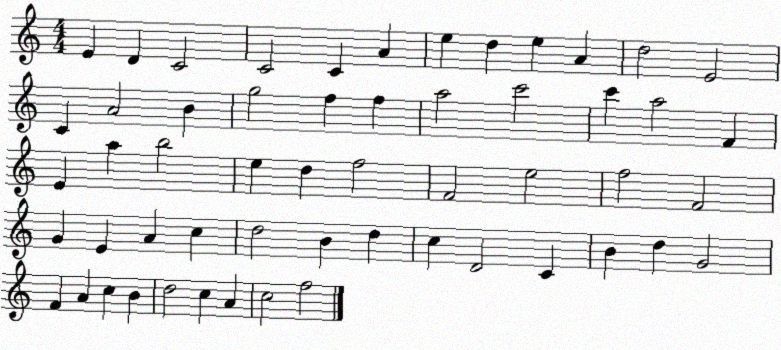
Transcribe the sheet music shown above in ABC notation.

X:1
T:
M:4/4
L:1/8
K:C
E2 D2 C4 | C4 C2 A2 | e2 d2 e2 A2 | d4 E4 |
C2 A4 B2 | g4 f2 f2 | a4 c'4 | c'2 a4 F2 |
E2 a2 b4 | e2 d2 f4 | F4 e4 | f4 F4 |
G2 E2 A2 c2 | d4 B2 d2 | c2 D4 C2 | B2 d2 G4 |
F2 A2 c2 B2 | d4 c2 A2 | c4 f4 |]